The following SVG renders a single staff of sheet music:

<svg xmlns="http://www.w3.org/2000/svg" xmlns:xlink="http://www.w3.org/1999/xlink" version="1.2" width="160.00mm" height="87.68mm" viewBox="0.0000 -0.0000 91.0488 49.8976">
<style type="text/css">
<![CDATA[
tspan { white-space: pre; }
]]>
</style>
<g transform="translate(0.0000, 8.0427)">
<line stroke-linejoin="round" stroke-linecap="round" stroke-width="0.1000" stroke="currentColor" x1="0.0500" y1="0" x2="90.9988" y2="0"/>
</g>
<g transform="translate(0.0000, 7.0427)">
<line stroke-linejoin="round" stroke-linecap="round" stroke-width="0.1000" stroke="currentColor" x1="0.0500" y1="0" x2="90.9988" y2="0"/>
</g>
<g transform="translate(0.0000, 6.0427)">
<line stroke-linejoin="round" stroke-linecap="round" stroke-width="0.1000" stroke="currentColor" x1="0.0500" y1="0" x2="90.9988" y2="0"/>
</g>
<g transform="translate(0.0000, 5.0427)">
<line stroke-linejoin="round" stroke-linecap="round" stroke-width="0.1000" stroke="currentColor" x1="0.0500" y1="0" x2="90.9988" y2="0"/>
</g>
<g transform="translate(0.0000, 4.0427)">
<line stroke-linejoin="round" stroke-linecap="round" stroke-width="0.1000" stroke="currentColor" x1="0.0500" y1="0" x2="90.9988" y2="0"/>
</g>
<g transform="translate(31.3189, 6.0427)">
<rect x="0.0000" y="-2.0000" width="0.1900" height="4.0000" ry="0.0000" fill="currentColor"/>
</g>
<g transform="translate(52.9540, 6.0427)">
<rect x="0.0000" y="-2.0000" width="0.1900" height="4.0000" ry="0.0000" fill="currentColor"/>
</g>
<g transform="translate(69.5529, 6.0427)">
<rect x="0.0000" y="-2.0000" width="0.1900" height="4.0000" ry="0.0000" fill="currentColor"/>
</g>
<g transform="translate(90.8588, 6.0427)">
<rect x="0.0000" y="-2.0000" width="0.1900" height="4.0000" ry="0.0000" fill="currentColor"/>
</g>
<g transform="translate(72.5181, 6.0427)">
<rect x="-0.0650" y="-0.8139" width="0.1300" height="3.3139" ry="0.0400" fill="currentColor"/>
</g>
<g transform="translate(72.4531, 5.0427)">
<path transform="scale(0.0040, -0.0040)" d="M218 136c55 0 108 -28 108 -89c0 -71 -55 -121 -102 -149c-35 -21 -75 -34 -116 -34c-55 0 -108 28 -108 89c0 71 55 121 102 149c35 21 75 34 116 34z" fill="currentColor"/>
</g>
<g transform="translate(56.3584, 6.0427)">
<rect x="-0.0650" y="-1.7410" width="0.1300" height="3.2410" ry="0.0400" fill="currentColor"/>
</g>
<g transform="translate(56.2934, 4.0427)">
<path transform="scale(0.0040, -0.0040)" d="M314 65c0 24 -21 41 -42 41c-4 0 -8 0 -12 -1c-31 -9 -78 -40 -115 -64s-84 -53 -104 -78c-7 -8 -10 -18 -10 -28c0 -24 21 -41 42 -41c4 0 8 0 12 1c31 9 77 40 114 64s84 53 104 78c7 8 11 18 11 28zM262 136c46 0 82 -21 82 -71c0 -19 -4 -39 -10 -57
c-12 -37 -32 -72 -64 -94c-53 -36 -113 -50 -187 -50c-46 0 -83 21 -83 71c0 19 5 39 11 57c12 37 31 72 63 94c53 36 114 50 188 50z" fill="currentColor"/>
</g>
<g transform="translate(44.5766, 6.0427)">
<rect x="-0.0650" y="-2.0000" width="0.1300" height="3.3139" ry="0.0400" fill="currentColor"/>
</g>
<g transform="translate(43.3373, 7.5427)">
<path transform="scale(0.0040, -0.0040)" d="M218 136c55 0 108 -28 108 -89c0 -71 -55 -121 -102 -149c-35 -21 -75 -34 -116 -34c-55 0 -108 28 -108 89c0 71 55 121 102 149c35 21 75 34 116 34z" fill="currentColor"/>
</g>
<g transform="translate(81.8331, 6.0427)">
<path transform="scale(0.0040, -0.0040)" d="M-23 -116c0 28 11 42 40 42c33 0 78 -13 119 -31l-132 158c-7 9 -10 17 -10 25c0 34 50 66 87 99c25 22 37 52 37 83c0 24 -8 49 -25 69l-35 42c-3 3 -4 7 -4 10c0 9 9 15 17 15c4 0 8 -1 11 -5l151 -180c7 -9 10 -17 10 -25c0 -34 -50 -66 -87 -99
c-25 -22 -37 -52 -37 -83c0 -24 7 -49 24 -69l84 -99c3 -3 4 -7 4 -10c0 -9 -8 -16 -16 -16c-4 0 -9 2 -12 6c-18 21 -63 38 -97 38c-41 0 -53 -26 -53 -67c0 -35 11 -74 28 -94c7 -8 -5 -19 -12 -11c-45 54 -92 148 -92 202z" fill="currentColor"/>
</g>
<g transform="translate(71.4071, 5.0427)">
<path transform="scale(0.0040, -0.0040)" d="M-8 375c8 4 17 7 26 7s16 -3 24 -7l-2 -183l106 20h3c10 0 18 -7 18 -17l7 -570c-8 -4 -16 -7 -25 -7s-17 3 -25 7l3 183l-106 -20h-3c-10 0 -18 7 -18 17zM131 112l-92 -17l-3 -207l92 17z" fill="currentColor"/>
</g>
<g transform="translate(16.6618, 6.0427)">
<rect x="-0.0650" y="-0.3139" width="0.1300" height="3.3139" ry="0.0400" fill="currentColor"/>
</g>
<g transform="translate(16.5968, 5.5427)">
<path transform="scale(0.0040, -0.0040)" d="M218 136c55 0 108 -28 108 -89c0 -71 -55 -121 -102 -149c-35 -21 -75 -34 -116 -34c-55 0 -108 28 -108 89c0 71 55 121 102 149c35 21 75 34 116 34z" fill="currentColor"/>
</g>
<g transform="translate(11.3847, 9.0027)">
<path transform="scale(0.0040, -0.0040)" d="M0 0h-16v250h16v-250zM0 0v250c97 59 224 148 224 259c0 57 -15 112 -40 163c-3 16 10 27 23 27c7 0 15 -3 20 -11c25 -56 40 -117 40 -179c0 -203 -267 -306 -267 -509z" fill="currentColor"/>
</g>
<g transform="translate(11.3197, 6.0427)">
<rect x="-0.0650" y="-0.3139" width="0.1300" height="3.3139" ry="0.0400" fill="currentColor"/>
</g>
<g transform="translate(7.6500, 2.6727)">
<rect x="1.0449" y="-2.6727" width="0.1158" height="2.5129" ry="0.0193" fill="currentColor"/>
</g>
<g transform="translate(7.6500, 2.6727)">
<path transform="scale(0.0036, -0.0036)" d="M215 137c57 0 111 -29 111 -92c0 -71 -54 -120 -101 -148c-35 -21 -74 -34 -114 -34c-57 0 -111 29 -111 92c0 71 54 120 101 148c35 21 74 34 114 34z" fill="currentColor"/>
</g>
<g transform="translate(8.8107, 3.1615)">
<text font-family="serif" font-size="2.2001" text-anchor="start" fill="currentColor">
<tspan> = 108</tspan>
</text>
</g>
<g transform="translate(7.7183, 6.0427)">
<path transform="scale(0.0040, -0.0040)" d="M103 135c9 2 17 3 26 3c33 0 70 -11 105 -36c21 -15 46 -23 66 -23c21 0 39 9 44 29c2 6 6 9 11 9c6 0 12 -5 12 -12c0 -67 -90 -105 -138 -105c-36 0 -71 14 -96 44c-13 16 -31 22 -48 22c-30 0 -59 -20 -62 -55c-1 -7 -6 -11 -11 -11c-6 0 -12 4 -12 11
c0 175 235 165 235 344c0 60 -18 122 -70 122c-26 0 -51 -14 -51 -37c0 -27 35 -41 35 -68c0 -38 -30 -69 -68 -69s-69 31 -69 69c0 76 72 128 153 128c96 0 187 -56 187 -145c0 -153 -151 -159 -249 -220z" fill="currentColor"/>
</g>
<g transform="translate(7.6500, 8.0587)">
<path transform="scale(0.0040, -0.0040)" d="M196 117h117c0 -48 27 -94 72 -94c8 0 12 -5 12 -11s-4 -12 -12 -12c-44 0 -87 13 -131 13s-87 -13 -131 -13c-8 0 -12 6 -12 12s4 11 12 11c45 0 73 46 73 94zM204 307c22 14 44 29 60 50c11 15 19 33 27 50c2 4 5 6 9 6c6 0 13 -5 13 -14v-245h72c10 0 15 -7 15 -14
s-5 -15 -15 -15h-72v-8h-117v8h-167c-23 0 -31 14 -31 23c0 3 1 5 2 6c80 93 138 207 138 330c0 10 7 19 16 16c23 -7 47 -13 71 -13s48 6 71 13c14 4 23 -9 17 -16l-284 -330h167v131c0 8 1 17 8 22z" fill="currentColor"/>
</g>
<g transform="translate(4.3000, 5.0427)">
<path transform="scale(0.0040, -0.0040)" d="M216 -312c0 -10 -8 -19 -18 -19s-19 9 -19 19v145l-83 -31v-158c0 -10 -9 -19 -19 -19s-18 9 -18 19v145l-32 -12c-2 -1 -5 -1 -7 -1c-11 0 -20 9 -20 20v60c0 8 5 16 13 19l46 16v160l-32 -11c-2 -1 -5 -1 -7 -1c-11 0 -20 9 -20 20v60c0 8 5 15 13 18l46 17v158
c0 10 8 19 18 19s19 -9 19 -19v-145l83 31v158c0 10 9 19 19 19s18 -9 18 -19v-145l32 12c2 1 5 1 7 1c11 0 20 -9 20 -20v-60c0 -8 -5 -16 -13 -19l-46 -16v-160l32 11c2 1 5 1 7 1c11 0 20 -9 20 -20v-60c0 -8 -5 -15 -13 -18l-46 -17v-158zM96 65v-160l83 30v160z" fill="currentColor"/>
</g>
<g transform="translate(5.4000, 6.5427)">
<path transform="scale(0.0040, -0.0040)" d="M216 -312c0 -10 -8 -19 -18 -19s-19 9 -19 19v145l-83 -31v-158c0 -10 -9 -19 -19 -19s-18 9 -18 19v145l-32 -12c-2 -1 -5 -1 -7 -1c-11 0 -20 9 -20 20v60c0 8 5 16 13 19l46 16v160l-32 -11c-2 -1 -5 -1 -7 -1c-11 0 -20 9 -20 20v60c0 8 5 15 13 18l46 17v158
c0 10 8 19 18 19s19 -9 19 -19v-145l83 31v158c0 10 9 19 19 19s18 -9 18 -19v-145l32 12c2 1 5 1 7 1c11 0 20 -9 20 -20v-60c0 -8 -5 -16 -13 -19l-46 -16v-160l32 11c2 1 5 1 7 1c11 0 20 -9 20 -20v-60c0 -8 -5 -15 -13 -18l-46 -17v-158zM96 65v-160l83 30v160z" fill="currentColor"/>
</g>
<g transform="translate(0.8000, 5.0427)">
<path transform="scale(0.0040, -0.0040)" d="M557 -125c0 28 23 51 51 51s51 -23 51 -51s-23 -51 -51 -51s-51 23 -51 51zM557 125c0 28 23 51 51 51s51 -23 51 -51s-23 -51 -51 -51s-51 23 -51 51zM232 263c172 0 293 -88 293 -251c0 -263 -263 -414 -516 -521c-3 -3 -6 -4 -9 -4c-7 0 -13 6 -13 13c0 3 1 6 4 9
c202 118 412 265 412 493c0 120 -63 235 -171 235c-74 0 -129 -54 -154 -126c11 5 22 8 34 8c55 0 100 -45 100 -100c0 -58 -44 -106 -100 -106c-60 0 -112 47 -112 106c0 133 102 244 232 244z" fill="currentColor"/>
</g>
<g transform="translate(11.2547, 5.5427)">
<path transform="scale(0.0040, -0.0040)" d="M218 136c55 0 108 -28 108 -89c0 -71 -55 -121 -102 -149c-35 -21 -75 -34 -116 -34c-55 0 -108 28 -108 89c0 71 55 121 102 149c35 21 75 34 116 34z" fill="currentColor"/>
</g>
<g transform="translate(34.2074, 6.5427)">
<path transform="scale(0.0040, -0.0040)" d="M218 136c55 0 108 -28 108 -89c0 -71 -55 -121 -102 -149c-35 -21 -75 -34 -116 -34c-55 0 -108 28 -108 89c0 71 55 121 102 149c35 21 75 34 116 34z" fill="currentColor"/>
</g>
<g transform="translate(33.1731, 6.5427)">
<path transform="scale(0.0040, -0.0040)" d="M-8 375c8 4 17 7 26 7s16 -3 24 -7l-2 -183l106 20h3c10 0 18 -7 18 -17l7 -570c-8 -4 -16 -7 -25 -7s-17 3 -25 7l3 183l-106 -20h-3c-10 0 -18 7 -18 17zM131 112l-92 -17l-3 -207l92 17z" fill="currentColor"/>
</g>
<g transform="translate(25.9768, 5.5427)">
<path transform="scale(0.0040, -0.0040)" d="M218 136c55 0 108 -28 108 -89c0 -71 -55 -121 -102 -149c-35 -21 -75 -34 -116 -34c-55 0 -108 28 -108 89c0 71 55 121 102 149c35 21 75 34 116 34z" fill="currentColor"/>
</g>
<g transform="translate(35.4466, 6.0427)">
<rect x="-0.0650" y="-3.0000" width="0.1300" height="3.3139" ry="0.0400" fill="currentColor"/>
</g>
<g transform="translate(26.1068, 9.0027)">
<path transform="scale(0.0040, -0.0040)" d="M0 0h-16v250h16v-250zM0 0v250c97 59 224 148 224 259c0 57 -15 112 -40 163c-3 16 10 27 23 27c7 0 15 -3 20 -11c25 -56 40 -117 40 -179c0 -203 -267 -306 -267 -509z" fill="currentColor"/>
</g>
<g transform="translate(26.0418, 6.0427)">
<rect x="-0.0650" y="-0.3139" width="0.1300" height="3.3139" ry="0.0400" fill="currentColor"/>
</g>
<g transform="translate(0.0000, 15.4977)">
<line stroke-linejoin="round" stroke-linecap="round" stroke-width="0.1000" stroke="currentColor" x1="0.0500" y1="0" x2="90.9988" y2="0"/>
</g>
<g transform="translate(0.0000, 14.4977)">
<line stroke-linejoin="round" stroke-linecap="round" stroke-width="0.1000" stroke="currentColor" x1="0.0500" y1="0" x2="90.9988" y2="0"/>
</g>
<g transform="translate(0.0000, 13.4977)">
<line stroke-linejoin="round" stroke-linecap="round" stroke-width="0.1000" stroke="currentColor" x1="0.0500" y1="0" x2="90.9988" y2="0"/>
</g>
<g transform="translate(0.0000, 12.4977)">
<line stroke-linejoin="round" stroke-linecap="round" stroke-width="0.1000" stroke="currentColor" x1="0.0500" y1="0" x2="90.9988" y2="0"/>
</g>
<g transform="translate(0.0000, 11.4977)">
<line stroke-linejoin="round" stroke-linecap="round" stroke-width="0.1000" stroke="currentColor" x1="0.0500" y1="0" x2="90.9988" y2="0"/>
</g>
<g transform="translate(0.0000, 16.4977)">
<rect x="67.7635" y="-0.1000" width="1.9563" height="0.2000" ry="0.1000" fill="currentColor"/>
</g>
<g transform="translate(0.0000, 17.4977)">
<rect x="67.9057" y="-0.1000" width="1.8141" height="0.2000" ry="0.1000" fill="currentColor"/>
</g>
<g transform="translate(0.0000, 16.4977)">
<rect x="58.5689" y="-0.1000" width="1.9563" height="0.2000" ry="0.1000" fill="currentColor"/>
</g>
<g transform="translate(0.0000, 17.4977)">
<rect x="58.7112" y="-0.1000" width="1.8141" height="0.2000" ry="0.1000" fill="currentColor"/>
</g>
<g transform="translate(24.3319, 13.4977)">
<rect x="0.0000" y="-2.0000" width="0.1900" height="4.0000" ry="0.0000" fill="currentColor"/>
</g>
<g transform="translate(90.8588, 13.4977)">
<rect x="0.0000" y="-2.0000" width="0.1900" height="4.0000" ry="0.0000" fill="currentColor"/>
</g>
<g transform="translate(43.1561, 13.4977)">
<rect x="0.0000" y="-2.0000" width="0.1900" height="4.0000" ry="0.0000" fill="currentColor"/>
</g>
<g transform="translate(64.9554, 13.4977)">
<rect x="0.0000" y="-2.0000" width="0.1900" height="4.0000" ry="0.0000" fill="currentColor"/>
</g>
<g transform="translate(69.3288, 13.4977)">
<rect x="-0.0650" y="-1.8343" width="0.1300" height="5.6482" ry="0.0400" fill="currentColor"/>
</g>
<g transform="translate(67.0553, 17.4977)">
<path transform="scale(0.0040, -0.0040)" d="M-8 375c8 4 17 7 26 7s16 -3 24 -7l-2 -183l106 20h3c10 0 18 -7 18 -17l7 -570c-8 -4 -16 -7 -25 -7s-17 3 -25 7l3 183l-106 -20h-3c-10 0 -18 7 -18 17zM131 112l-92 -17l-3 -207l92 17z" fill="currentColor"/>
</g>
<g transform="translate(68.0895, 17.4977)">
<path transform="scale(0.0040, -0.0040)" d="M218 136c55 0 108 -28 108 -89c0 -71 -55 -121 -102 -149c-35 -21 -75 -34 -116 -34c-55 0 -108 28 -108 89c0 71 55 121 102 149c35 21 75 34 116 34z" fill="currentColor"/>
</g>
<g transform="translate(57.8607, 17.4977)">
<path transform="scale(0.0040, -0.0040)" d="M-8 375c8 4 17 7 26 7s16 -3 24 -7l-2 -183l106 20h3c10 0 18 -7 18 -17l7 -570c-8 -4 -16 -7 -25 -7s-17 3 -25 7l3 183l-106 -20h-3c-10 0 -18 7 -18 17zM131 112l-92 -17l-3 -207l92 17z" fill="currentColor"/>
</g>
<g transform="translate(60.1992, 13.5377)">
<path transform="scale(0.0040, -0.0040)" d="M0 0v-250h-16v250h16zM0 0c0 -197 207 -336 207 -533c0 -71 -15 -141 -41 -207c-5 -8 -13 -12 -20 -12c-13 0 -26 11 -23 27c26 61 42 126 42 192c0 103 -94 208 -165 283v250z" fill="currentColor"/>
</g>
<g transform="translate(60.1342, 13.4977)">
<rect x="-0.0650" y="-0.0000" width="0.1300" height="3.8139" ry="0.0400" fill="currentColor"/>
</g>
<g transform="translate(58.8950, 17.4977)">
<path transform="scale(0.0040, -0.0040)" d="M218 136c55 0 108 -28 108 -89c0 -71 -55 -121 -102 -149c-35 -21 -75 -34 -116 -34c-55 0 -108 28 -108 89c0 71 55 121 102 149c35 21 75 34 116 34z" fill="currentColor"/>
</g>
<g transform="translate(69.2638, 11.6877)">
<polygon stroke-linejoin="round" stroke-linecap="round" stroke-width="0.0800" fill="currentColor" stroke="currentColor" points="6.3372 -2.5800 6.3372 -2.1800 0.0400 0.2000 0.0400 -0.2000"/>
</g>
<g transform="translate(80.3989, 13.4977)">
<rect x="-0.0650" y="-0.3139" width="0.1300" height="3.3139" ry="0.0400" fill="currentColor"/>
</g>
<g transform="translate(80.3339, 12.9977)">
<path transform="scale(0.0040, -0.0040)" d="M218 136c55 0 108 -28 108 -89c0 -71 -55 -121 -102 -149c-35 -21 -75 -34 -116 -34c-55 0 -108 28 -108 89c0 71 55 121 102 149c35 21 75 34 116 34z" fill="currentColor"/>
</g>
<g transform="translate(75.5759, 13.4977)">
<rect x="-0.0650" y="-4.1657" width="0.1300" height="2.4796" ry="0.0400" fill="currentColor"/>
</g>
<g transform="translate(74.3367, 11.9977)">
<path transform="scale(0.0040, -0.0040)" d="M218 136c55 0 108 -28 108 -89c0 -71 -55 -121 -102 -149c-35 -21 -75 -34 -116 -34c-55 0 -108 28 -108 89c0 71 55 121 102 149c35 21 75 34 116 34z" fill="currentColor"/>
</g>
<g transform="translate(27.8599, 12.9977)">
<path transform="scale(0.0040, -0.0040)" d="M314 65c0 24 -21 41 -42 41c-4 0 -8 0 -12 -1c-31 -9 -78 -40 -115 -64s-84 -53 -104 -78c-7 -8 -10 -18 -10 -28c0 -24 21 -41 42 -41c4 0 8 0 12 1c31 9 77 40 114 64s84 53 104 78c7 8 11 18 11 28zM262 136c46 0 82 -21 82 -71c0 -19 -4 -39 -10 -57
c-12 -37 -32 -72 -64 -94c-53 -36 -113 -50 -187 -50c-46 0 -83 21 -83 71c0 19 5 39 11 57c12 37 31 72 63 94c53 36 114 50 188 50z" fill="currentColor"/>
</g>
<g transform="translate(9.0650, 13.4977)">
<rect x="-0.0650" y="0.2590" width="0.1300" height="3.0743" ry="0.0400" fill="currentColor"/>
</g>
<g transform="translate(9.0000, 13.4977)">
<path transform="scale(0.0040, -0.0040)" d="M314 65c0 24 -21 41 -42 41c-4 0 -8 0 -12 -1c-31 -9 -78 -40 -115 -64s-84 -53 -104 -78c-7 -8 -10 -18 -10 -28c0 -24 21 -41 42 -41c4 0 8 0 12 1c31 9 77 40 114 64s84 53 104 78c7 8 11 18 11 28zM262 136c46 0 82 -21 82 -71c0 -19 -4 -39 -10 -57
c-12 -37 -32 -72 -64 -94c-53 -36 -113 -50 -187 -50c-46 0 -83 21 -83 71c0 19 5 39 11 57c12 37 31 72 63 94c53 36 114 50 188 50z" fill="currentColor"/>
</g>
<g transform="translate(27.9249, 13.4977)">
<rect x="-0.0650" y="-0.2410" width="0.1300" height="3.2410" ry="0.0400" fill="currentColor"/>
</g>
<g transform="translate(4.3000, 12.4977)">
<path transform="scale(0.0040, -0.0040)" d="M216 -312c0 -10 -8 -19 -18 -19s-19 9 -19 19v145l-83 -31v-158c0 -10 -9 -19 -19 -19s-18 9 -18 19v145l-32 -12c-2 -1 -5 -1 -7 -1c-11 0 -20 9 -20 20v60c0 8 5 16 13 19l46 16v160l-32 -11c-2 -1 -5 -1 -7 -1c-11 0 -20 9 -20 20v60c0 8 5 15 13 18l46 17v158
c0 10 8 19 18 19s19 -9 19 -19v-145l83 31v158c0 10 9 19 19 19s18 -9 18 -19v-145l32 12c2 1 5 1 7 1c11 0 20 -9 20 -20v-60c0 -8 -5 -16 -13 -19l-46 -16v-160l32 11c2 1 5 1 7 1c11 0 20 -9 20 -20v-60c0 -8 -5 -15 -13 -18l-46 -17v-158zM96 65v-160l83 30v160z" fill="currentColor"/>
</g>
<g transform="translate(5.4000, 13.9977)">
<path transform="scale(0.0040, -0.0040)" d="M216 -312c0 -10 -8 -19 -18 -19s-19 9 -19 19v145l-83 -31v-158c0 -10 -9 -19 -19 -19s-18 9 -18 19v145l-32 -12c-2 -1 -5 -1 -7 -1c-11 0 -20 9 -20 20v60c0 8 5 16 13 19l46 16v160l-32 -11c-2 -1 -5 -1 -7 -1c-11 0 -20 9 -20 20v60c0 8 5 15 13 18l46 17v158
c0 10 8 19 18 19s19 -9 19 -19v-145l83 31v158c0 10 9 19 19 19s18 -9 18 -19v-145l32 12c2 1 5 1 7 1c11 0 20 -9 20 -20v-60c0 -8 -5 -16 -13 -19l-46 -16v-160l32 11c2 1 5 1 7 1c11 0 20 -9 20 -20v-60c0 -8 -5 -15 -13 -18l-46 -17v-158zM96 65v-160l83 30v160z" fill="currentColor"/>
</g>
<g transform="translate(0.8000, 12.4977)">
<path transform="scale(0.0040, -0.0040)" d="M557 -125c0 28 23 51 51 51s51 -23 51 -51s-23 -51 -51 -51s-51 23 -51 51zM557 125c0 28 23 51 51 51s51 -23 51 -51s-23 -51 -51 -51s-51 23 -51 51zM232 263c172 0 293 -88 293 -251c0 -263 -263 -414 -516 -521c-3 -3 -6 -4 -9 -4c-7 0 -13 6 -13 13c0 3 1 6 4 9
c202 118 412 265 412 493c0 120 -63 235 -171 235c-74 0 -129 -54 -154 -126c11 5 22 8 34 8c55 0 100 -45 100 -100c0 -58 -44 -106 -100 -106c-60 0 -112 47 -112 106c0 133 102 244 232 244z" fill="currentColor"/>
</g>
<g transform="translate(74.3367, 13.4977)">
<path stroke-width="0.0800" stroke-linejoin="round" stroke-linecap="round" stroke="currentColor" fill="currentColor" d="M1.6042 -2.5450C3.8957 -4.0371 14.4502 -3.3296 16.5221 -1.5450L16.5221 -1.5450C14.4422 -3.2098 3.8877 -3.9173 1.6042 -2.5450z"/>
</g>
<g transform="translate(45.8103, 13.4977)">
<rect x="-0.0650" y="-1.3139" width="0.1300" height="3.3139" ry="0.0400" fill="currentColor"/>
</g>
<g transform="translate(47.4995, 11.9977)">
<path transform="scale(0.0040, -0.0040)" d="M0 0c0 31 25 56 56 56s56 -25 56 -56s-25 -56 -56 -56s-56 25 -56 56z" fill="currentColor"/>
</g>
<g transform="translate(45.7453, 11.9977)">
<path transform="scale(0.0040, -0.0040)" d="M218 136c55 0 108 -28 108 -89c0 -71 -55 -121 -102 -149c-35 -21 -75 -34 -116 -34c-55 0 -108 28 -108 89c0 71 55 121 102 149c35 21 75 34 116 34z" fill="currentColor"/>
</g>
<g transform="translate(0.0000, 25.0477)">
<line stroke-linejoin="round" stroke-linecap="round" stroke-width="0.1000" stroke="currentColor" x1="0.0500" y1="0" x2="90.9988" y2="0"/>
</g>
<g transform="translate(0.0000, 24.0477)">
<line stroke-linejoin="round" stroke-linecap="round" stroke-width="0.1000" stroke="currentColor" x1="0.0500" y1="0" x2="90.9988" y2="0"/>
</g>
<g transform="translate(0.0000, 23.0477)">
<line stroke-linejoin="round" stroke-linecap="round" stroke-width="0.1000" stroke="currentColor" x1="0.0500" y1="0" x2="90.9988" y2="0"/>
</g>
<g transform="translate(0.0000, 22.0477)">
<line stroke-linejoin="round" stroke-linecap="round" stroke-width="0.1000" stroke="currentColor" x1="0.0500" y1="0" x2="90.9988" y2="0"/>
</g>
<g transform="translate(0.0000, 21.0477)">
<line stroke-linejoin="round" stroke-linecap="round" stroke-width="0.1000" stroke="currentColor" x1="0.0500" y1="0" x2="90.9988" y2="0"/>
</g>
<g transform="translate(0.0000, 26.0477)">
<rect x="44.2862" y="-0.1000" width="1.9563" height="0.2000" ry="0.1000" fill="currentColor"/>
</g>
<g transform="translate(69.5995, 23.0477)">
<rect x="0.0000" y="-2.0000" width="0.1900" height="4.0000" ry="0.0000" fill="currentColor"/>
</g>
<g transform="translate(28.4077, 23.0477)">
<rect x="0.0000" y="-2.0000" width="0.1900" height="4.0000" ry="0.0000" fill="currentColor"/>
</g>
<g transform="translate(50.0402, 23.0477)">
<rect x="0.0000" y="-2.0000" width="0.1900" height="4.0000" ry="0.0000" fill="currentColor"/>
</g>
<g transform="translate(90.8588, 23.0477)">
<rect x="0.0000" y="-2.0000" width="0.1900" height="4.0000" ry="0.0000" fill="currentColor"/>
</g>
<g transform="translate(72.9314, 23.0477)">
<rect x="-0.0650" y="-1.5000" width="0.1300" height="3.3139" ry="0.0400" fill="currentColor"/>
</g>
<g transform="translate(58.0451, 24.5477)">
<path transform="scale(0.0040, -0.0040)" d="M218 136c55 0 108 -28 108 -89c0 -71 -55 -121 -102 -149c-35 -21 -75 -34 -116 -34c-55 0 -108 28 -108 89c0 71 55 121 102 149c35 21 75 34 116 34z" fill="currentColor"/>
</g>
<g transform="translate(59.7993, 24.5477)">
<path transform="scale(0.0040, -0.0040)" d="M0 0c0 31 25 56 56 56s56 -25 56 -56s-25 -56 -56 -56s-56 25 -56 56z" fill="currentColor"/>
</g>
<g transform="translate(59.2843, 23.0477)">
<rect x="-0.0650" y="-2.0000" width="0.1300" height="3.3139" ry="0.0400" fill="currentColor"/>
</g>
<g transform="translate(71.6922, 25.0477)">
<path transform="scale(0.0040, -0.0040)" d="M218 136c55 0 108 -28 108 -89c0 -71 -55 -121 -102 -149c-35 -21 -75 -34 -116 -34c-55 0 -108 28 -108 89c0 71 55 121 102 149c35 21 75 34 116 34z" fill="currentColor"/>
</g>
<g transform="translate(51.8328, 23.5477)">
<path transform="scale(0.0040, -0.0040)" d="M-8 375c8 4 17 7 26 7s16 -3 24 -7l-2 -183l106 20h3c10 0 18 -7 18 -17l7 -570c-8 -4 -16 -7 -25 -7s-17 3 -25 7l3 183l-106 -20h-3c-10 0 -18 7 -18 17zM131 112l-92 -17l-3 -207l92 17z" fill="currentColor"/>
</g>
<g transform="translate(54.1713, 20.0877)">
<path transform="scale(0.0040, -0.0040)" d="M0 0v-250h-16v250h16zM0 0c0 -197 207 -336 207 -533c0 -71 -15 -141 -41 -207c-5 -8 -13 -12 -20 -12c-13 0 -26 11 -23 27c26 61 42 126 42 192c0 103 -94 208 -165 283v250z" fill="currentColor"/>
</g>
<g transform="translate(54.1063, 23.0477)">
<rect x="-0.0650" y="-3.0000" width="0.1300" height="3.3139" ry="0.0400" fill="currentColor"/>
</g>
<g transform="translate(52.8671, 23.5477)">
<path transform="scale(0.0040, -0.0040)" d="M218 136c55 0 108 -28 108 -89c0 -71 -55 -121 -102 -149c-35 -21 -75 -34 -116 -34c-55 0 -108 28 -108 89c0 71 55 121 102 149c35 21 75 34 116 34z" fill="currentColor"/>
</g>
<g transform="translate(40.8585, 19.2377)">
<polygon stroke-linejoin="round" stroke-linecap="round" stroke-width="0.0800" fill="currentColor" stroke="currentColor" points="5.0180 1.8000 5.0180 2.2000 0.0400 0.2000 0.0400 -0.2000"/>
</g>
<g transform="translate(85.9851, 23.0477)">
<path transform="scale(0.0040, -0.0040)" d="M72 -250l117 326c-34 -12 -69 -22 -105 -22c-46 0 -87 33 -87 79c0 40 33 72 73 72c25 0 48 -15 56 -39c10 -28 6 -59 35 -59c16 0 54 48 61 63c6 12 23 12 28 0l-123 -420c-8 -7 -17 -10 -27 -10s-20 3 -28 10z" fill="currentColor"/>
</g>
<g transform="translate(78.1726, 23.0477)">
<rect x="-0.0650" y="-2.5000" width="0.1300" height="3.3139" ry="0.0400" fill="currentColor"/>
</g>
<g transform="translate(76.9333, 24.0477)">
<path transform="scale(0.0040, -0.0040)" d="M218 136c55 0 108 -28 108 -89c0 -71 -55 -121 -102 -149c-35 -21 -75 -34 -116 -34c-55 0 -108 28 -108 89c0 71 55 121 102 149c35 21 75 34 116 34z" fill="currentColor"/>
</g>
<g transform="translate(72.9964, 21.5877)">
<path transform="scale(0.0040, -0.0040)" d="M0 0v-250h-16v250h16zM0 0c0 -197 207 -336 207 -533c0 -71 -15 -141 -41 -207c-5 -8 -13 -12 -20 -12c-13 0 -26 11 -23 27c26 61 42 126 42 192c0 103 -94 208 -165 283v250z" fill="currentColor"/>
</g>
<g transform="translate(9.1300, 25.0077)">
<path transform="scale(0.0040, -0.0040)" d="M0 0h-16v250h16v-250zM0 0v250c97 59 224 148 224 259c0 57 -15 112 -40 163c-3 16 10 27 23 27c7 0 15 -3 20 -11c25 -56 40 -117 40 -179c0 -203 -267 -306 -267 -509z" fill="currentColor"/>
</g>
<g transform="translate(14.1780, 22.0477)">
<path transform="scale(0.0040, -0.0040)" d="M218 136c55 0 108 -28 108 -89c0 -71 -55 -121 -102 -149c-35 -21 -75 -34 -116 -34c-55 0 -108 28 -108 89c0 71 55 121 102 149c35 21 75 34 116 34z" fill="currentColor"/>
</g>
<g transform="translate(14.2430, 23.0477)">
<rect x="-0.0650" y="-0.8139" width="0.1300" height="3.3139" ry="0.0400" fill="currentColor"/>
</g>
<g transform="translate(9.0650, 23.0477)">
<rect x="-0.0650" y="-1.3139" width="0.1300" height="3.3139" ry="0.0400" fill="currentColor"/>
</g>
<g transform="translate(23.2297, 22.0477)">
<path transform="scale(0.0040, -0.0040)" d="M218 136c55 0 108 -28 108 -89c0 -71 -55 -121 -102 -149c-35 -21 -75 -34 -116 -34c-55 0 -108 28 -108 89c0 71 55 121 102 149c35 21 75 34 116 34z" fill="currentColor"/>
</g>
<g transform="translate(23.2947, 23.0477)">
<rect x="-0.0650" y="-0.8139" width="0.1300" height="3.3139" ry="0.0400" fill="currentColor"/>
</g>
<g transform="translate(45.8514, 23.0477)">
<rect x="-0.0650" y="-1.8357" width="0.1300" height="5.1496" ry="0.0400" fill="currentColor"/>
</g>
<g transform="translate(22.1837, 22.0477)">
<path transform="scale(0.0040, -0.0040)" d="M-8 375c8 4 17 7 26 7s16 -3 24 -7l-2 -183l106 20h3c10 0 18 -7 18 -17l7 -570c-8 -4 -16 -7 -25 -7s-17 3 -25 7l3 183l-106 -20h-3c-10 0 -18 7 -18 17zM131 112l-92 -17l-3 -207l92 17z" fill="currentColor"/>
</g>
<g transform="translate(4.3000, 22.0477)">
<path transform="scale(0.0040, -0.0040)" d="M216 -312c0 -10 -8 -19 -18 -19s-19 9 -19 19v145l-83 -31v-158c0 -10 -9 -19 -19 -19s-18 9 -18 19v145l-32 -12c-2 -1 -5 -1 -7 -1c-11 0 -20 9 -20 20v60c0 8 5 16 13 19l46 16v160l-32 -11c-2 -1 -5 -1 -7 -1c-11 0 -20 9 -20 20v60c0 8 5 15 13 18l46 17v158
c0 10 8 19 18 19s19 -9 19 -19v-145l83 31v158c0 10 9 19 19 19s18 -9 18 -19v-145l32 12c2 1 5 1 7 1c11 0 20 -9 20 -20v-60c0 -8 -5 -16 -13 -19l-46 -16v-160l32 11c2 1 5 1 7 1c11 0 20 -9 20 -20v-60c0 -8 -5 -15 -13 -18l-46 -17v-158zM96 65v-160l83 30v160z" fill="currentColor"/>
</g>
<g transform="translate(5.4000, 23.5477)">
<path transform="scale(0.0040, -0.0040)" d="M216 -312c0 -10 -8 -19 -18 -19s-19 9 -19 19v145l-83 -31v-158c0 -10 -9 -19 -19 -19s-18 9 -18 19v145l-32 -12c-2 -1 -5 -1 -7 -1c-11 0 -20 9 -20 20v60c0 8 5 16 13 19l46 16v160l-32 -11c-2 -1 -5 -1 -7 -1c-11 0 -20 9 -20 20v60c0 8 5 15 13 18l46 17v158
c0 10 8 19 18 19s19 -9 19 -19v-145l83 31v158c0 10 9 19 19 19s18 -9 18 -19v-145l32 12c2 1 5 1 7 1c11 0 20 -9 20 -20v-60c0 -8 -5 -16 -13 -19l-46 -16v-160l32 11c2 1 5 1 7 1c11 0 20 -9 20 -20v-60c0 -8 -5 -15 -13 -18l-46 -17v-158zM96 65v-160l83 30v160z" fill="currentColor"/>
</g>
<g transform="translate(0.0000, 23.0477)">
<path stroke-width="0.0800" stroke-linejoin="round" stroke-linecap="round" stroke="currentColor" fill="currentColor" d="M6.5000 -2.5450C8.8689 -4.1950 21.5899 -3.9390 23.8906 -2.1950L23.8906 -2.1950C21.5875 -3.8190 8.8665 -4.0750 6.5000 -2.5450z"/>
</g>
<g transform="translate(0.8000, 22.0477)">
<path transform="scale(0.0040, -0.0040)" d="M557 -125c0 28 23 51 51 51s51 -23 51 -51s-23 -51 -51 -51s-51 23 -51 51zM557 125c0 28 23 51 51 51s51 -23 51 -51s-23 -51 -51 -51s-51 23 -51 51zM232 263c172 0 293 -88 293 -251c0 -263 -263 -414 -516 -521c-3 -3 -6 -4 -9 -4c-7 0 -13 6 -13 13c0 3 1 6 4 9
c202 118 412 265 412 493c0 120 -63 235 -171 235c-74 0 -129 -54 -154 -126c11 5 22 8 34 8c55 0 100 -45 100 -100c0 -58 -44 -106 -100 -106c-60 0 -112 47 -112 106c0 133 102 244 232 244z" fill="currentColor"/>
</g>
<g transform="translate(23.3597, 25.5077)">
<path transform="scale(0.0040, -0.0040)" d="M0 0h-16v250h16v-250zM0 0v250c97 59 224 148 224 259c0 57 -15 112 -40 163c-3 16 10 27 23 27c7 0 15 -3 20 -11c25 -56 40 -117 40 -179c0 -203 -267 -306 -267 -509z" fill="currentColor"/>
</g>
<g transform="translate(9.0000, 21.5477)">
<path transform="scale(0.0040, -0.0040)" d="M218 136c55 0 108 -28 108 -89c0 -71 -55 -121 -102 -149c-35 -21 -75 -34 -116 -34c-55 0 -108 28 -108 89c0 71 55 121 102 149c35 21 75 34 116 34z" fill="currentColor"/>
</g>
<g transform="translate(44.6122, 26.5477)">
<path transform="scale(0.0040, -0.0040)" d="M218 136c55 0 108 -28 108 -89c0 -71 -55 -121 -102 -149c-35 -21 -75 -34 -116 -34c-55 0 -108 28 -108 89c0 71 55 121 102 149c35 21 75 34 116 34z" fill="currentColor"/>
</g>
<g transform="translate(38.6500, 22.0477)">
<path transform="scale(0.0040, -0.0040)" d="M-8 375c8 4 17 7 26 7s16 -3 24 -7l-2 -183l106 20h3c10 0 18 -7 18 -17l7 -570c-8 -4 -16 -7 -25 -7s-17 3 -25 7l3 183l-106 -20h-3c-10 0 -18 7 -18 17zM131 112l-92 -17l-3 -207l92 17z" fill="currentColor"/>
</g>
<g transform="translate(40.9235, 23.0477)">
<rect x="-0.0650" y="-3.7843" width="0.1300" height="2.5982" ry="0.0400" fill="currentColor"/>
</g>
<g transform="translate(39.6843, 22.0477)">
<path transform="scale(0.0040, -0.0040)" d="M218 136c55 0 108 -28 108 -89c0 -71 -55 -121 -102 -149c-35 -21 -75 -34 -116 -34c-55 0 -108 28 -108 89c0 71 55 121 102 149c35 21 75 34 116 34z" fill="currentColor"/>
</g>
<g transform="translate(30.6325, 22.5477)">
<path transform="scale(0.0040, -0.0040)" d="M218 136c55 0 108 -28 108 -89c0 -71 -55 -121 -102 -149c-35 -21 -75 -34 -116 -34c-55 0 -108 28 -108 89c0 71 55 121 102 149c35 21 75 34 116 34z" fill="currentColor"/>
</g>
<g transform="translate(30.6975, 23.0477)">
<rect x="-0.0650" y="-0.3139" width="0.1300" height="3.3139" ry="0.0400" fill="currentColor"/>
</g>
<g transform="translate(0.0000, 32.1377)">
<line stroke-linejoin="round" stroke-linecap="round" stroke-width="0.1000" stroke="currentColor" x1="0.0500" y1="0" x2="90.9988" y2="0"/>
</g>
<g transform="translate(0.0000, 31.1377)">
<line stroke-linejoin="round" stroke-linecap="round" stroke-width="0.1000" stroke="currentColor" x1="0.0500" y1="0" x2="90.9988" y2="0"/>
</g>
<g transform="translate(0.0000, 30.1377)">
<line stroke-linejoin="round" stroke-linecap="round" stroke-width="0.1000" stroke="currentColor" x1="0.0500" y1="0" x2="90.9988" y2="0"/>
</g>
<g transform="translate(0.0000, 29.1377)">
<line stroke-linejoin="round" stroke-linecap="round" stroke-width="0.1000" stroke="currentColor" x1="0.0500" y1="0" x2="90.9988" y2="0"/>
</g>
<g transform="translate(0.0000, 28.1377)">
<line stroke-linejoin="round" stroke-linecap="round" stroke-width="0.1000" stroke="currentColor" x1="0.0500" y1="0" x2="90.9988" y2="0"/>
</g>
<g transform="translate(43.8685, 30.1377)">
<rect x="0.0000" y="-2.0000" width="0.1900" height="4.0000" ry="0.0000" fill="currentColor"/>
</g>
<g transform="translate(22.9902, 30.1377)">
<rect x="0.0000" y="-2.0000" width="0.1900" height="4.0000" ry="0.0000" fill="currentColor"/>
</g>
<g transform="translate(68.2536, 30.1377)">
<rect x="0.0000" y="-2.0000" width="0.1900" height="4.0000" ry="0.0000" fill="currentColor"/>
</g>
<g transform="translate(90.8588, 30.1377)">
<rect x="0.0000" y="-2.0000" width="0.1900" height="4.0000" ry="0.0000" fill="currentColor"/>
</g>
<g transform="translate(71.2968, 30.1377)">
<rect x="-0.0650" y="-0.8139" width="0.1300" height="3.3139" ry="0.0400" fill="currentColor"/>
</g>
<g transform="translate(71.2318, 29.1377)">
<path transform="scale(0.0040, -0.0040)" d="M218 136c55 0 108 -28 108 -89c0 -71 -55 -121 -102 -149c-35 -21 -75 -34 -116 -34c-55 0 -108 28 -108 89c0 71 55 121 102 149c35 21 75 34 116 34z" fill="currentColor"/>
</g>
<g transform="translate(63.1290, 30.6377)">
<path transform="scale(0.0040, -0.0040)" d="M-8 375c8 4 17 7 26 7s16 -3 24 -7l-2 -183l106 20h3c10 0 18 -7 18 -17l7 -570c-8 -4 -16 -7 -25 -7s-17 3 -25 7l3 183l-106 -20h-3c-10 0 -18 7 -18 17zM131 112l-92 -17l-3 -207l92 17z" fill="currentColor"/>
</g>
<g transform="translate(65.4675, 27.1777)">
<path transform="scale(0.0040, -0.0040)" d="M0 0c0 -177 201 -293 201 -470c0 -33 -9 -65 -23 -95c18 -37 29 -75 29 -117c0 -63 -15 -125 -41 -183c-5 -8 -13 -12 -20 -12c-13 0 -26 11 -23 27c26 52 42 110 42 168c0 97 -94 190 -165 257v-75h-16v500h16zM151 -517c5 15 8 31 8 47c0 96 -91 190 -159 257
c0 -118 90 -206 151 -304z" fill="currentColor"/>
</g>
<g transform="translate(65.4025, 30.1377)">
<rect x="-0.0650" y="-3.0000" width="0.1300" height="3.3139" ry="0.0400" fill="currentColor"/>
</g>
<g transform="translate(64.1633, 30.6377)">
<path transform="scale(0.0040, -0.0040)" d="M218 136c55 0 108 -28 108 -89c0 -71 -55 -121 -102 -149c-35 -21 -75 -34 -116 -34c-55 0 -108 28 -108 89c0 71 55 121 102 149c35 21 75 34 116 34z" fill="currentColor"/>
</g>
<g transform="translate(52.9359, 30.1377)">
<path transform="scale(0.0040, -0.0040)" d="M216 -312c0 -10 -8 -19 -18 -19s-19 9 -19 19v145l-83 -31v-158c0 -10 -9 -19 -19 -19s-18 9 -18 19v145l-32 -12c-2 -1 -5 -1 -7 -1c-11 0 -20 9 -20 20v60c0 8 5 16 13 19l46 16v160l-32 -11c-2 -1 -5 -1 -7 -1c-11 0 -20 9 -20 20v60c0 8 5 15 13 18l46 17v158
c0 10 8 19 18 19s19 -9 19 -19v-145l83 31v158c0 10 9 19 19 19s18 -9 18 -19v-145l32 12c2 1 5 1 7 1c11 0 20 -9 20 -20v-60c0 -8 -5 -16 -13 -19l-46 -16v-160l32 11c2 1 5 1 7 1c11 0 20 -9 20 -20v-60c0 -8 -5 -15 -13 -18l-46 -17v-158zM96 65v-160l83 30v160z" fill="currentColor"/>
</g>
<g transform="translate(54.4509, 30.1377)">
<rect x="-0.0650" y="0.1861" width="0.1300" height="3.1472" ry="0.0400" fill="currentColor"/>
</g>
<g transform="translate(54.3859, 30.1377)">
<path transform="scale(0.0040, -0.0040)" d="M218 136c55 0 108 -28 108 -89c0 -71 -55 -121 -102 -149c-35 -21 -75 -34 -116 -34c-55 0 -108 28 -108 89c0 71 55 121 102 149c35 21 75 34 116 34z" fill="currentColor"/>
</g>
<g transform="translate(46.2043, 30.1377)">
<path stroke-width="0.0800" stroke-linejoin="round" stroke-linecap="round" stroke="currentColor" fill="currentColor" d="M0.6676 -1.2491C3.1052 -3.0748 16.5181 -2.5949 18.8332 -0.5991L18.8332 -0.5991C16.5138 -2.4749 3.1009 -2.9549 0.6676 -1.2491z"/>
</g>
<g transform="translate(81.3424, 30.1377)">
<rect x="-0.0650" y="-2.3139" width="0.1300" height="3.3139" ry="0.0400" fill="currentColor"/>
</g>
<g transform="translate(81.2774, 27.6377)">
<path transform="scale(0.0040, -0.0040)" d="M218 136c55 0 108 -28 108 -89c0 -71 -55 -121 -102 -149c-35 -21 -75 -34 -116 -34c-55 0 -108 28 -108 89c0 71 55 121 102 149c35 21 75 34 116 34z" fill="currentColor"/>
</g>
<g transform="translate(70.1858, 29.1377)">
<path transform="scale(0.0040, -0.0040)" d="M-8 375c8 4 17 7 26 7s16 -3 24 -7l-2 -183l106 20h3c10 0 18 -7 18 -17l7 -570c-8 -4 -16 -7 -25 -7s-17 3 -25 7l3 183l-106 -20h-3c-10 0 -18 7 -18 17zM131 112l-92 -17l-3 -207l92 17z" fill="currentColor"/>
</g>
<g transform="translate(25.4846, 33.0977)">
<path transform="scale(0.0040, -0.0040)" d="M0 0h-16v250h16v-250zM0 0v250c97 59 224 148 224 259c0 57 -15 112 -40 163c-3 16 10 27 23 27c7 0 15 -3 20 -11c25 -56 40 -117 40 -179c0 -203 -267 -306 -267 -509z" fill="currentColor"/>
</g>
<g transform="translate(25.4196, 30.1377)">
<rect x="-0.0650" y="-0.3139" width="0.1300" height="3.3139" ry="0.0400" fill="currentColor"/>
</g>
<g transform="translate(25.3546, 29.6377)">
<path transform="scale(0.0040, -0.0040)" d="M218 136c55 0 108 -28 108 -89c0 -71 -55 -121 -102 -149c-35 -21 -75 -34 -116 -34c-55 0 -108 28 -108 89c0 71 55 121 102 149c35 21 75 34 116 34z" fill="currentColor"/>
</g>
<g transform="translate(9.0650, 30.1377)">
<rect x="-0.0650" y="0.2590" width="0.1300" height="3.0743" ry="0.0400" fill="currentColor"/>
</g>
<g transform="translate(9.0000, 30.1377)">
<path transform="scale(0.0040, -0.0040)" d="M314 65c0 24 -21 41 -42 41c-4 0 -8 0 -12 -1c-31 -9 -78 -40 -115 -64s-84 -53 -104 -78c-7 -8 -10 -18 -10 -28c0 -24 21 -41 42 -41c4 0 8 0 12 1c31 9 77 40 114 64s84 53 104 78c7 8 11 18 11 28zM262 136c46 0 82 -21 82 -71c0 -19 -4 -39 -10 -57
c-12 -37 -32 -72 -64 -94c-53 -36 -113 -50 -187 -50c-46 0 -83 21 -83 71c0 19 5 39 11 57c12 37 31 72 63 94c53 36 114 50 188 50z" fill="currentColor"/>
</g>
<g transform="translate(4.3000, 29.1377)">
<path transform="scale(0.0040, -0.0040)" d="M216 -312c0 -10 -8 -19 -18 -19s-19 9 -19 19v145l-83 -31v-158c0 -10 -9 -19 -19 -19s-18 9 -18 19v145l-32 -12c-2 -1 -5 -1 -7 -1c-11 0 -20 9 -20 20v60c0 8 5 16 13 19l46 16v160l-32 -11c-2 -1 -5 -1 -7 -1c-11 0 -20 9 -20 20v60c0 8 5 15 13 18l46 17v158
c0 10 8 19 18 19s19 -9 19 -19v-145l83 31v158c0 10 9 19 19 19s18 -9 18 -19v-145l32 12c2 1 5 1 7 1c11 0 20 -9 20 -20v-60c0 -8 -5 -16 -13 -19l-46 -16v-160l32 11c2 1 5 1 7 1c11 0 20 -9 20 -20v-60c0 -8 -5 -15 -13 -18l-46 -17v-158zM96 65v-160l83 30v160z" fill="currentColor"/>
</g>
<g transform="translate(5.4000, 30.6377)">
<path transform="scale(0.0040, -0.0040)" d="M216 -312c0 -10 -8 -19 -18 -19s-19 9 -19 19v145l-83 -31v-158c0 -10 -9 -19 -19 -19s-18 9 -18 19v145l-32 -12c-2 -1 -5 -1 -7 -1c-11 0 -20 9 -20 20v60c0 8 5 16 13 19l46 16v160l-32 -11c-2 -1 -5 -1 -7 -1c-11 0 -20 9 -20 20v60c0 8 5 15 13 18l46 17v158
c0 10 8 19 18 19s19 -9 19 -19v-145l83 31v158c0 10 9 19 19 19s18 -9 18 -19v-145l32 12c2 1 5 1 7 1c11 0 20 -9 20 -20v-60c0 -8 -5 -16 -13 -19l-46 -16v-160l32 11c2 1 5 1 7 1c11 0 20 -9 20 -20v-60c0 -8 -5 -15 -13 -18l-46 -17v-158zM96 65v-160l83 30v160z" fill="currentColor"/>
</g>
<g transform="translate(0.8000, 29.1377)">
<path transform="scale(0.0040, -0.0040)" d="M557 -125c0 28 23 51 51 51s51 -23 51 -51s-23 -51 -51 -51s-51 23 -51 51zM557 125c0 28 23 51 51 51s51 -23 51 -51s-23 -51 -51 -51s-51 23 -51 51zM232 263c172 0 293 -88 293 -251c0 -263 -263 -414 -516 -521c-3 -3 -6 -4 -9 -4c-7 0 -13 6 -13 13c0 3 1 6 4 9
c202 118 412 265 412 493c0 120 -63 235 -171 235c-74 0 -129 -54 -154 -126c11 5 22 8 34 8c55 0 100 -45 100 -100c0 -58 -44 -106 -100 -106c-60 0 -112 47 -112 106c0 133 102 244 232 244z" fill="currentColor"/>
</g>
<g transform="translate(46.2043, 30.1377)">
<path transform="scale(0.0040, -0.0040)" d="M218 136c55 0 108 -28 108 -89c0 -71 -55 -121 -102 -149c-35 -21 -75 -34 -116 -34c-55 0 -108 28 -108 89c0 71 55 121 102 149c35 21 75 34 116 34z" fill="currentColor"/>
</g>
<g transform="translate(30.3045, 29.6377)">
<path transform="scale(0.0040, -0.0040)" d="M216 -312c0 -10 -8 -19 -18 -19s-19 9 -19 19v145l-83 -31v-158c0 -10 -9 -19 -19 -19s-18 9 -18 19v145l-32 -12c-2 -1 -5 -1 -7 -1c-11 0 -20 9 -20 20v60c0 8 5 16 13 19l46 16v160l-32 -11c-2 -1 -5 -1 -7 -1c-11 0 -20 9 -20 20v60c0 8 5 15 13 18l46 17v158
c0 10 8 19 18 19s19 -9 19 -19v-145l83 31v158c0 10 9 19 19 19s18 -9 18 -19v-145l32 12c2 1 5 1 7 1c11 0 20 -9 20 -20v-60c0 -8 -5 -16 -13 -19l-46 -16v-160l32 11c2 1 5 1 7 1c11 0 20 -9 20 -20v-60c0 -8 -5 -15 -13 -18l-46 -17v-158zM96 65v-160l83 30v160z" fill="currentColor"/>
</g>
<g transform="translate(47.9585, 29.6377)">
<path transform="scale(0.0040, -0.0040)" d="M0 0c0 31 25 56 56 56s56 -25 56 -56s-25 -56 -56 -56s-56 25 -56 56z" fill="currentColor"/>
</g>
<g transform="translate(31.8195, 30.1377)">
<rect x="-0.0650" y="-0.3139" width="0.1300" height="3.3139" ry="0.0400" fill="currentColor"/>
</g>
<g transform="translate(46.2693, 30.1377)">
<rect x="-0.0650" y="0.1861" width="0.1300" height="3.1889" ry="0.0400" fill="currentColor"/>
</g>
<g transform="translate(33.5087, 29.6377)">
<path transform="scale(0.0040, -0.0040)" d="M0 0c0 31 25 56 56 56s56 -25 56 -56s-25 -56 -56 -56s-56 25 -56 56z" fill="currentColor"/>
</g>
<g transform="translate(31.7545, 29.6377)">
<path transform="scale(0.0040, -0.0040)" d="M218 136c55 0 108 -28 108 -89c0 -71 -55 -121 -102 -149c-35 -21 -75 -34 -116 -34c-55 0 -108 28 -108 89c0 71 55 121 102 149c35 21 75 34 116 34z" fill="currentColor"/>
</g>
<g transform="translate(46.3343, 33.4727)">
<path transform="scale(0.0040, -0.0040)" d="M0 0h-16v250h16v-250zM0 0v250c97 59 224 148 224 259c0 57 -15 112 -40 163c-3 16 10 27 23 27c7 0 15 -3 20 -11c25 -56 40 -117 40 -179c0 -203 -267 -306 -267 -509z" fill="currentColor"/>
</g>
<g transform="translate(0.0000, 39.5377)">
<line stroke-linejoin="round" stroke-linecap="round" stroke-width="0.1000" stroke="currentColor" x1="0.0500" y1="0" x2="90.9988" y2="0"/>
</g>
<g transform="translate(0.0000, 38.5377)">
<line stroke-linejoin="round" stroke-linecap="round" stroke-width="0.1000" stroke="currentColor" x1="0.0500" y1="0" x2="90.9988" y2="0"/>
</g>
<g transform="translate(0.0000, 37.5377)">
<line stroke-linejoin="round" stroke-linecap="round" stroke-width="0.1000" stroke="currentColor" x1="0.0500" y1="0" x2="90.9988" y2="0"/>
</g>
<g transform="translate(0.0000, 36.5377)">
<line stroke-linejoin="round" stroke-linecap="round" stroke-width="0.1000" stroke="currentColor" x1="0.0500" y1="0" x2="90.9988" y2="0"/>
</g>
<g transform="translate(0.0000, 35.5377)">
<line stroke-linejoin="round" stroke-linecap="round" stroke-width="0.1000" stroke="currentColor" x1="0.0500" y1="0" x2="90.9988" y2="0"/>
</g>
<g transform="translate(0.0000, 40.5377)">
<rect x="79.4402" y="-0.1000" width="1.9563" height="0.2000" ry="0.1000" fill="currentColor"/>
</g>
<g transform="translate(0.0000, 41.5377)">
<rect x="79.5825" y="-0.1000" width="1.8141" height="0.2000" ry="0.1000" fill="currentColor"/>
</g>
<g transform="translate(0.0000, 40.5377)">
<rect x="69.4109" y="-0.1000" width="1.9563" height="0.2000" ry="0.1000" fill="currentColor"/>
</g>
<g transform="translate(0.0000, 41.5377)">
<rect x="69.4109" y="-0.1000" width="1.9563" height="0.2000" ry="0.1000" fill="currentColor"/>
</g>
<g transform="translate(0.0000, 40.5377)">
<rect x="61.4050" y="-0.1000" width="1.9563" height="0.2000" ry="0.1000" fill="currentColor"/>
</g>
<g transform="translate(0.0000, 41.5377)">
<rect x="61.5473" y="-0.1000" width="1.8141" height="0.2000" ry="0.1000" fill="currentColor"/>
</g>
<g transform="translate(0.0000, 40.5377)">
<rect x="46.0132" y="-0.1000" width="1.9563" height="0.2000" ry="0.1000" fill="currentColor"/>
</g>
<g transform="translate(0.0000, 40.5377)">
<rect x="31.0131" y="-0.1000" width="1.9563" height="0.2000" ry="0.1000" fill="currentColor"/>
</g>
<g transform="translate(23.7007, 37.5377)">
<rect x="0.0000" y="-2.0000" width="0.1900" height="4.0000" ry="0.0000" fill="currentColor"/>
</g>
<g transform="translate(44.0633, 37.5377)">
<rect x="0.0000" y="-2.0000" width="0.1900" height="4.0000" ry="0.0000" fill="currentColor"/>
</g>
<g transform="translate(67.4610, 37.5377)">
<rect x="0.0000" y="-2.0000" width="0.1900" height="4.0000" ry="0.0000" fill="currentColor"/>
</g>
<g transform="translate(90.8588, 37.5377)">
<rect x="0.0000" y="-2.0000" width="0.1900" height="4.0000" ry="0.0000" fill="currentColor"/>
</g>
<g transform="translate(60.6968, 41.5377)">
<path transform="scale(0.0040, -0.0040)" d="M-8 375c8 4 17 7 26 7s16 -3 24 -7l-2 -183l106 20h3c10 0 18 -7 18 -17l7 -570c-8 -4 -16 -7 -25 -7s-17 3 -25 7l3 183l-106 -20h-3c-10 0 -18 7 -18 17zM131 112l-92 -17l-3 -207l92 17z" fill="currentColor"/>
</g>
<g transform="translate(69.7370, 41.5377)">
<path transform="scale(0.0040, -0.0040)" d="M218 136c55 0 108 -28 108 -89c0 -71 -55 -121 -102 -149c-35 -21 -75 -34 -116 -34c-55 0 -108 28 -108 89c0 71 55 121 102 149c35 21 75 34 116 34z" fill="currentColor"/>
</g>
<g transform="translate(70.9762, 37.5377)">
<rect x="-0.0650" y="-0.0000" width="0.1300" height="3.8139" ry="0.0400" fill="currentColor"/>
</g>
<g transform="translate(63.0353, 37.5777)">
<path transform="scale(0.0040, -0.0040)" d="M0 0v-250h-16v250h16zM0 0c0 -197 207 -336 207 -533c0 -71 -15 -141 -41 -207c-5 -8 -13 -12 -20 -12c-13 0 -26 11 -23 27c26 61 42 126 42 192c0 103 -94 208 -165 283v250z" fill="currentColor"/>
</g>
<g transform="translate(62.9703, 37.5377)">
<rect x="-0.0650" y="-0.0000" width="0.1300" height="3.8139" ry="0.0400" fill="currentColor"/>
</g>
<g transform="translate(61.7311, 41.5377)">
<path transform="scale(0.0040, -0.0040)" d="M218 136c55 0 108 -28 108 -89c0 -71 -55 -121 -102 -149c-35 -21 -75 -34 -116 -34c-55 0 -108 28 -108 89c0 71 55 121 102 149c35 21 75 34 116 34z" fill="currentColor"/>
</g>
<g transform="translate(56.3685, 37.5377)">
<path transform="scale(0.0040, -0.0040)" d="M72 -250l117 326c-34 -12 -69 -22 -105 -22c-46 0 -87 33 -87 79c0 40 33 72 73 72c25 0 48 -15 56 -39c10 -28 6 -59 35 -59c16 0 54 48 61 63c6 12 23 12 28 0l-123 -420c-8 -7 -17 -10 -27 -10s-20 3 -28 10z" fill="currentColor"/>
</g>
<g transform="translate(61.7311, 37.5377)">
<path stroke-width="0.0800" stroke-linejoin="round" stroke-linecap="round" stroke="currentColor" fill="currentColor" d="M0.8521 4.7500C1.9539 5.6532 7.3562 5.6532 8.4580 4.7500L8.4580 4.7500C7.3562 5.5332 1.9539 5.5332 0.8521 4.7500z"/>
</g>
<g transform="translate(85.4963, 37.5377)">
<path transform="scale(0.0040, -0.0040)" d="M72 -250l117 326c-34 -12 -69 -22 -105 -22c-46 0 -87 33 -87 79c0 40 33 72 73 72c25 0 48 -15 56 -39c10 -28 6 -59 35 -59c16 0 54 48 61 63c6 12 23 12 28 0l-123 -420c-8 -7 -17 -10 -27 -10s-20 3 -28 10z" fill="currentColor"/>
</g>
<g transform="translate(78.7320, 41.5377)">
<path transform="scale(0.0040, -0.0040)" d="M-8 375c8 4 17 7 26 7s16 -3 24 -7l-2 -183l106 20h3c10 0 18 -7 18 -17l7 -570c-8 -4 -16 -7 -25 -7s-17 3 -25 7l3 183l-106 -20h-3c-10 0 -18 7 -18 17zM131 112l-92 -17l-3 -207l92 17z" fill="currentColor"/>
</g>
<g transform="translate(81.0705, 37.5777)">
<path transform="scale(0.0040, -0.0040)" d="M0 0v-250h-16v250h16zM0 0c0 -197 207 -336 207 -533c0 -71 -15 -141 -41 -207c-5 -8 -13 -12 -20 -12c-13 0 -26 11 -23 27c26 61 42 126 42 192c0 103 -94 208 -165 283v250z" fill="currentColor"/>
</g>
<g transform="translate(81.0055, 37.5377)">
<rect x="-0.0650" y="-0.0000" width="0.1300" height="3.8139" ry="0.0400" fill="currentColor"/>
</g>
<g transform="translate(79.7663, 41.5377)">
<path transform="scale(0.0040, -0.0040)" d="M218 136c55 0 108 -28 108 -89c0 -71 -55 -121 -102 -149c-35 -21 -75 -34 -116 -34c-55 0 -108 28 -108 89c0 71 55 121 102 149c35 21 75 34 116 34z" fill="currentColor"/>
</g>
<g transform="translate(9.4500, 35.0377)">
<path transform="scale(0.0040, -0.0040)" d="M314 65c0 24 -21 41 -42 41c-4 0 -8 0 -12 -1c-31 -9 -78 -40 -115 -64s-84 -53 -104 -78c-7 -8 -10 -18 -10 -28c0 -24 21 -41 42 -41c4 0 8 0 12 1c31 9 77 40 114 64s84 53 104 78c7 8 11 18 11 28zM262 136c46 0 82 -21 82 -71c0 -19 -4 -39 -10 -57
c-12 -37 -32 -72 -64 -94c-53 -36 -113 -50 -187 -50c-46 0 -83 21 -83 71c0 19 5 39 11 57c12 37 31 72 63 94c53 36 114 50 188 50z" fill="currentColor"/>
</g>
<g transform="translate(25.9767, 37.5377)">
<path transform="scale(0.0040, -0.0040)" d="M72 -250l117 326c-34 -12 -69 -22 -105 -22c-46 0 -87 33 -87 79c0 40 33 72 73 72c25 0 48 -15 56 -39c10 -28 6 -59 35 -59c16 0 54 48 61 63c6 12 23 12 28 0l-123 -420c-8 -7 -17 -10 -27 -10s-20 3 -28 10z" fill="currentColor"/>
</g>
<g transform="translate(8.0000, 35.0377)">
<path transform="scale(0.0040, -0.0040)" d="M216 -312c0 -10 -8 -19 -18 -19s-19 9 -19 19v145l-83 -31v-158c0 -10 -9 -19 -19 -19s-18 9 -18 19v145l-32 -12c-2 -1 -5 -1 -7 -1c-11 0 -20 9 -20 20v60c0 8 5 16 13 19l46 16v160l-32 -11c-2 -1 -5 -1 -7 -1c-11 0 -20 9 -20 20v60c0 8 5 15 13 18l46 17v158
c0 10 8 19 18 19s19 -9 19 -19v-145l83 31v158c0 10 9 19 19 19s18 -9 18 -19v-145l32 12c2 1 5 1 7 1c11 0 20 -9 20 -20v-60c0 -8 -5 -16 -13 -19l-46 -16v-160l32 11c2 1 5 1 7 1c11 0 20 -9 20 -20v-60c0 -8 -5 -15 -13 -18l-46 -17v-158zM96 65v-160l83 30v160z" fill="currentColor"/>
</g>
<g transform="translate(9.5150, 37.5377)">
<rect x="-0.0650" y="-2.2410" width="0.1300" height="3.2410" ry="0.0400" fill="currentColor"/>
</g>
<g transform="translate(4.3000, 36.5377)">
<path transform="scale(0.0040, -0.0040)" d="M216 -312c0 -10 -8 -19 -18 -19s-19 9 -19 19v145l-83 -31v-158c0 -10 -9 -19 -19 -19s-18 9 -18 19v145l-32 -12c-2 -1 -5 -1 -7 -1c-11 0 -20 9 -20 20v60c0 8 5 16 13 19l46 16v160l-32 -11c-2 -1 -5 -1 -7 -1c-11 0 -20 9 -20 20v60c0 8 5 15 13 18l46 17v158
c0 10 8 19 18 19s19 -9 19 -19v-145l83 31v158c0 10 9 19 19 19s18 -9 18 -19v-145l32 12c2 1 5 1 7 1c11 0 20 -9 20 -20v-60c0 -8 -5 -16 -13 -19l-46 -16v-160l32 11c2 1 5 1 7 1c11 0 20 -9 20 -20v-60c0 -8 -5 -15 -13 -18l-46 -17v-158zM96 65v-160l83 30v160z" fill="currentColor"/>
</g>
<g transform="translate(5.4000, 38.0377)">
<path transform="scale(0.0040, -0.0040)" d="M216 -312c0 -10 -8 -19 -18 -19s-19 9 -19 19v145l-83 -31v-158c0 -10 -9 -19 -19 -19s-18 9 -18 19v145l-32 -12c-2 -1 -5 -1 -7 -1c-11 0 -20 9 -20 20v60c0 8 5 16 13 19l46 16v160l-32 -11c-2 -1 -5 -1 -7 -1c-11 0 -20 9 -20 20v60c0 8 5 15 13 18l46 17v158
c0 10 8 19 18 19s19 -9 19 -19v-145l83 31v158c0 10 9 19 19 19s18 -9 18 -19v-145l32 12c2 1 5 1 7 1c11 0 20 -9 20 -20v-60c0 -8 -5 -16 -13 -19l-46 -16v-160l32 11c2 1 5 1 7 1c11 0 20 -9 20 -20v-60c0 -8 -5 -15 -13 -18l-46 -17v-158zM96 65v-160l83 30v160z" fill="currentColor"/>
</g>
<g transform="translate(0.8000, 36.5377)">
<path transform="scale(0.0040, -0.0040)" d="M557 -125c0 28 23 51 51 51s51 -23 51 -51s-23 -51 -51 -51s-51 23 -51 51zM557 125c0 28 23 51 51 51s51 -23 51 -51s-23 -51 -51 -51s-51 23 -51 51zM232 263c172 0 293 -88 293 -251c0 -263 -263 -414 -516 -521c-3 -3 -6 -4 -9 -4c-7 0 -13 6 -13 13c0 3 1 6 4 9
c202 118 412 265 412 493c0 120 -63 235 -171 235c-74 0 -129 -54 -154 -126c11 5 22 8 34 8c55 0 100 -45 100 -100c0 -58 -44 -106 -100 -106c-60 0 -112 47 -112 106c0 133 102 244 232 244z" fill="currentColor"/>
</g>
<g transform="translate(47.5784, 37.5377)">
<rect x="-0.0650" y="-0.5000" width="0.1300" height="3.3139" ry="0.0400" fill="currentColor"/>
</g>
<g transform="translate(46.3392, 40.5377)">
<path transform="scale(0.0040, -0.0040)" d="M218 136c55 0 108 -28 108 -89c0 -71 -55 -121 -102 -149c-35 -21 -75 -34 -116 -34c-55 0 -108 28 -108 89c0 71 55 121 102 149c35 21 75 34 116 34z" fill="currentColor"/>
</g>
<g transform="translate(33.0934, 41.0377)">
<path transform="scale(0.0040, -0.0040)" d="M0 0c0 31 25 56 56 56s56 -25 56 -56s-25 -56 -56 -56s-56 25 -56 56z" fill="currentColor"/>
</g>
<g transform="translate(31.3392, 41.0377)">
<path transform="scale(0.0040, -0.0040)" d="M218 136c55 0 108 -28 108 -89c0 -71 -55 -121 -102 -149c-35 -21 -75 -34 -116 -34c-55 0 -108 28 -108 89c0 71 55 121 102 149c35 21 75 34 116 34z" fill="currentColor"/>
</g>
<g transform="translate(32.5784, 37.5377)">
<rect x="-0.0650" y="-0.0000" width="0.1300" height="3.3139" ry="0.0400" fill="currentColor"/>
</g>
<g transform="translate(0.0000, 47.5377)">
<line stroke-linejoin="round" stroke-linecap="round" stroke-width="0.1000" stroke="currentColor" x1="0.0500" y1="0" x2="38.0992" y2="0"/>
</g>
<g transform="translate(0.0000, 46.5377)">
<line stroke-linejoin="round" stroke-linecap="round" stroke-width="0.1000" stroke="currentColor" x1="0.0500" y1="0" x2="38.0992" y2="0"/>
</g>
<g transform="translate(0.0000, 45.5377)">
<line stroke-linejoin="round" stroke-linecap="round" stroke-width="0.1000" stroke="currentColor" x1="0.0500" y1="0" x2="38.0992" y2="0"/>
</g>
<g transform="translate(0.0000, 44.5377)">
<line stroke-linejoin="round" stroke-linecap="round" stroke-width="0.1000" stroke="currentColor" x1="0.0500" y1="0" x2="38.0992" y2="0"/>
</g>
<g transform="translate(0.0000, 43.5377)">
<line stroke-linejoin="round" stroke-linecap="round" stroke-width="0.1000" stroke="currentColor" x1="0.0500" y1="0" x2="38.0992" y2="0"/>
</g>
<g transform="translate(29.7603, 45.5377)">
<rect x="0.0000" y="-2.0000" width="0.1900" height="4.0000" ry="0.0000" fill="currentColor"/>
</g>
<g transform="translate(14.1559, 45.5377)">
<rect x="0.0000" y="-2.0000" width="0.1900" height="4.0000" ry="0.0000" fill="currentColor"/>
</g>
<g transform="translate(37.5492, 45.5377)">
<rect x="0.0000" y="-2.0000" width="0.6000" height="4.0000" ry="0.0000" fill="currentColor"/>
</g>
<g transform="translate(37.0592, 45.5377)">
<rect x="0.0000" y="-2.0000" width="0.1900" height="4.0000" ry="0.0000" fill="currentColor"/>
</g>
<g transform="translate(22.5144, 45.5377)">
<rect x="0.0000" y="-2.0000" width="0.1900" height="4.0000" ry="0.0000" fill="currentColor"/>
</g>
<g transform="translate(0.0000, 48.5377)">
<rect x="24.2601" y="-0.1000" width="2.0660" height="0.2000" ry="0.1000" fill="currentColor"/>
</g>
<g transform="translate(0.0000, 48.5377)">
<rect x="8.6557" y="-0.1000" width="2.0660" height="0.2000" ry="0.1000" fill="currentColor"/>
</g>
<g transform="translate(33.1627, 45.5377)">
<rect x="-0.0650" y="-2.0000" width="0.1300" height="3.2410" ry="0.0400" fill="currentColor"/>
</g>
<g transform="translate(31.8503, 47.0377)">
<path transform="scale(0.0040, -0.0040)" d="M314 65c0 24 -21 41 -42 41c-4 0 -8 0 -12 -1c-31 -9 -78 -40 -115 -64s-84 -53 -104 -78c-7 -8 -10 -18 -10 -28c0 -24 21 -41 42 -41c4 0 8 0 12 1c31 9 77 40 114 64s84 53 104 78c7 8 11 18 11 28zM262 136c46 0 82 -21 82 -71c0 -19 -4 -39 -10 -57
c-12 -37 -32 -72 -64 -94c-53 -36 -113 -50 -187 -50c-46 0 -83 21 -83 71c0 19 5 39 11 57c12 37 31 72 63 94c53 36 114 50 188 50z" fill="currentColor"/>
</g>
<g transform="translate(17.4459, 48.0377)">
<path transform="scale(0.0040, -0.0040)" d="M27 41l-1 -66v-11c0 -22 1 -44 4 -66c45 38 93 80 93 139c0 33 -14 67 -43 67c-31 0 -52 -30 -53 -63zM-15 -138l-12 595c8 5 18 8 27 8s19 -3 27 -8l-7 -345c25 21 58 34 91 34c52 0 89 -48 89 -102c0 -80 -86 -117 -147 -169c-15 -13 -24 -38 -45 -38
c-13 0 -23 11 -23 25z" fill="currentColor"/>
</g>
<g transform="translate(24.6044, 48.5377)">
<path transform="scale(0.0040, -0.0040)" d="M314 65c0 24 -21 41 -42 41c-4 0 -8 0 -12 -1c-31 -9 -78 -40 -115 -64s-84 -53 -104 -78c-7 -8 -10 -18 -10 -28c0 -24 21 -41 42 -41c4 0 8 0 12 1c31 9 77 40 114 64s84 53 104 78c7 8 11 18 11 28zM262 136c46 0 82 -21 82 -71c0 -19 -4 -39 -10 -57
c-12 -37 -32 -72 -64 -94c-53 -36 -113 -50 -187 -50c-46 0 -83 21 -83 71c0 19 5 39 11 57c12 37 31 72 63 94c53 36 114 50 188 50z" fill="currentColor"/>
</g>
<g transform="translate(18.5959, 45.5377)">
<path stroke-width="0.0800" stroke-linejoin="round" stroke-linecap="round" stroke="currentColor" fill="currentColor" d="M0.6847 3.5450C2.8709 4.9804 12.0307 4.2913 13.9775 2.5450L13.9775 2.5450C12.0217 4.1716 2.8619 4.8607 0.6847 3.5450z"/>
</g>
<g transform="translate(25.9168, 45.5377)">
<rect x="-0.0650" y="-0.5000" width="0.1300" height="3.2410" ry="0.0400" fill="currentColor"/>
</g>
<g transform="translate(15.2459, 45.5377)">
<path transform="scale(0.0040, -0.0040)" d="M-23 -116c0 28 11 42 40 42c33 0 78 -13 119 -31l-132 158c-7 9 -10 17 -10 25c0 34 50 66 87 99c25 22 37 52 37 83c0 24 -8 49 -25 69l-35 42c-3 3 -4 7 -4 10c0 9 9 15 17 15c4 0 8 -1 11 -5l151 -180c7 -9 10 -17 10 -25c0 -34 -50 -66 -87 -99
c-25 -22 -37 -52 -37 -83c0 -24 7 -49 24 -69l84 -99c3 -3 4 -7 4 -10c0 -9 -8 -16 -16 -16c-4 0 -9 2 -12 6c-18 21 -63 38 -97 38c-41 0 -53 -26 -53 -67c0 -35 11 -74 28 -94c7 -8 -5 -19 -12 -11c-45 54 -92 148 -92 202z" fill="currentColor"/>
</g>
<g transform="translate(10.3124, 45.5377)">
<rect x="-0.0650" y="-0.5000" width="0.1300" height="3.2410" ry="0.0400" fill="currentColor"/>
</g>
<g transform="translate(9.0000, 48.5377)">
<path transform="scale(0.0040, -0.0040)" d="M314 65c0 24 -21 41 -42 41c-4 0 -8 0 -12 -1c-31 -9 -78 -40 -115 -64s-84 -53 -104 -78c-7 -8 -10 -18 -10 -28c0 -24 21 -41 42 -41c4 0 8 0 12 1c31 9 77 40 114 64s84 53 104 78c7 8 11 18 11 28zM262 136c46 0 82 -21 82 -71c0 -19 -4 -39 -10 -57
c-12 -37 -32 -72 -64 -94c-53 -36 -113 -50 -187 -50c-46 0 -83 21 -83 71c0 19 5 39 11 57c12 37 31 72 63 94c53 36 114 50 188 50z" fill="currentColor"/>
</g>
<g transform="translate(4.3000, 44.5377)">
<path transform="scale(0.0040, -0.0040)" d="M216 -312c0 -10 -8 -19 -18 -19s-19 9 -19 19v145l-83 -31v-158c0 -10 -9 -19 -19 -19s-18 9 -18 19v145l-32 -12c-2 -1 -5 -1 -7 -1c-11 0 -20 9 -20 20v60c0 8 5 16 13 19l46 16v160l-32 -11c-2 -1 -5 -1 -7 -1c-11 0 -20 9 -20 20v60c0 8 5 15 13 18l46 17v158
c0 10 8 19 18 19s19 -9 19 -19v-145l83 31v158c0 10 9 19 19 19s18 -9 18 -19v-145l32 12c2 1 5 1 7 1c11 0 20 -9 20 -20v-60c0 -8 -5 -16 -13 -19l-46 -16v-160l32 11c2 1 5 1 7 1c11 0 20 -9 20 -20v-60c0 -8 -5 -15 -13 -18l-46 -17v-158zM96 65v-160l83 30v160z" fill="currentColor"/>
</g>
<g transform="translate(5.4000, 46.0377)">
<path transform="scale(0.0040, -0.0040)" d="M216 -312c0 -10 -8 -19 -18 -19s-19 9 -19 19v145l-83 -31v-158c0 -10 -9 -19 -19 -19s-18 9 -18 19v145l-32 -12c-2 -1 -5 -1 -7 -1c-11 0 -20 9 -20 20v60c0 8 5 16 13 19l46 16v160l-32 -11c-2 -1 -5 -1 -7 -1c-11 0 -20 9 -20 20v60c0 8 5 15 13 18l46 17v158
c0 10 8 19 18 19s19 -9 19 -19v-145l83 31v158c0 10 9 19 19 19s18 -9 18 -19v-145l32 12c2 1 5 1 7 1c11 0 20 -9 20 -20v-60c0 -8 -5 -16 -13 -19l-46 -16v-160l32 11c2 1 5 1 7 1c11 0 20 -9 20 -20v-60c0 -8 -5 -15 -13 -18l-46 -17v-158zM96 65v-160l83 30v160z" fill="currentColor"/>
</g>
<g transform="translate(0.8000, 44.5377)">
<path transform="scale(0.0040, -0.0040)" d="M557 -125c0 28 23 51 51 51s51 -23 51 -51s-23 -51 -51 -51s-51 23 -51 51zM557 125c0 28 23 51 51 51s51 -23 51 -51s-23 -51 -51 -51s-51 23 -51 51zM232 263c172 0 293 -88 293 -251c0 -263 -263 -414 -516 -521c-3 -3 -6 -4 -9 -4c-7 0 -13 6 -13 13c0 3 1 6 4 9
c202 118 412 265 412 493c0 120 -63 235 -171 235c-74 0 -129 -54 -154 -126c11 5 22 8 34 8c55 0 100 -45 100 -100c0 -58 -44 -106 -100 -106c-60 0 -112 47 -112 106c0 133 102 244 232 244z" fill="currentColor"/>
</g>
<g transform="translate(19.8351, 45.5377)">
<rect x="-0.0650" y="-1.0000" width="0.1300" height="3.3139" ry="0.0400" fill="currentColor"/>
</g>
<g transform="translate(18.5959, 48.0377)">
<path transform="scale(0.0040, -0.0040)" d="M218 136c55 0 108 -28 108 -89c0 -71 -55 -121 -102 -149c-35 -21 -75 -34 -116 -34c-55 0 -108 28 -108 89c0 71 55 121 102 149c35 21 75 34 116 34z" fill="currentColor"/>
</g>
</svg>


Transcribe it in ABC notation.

X:1
T:
M:2/4
L:1/8
Q:1/4=108
K:D clef=bass
E, E,2 E, | =C,2 A,,2 | A,4 | =F,2 z2 |
D,4 | E,4 | G,3 =C,, | =C,, (G, E,2 |
G, F,2 =F,) | E,2 =F, D,, | =C, A,,3 | G,, B,,2 z |
D,4 | E, ^E,3 | (D,3/2 ^D,2 =C,/2) | =F,2 B,2 |
^B,4 | z D,,3 | E,,2 z =C,,- | =C,,2 =C,, z |
E,,4 | z2 (_F,,2 | E,,4 | A,,4) |]